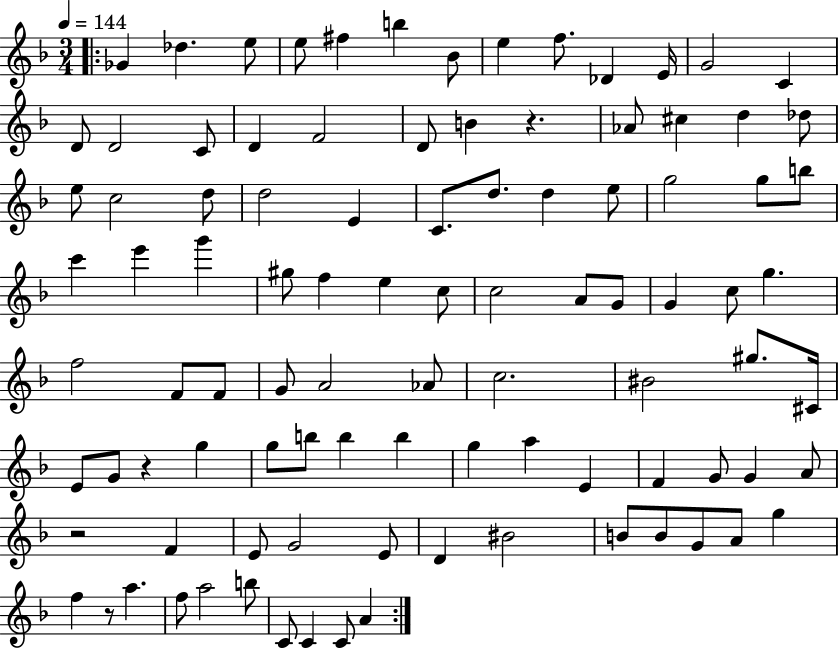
{
  \clef treble
  \numericTimeSignature
  \time 3/4
  \key f \major
  \tempo 4 = 144
  \repeat volta 2 { \bar ".|:" ges'4 des''4. e''8 | e''8 fis''4 b''4 bes'8 | e''4 f''8. des'4 e'16 | g'2 c'4 | \break d'8 d'2 c'8 | d'4 f'2 | d'8 b'4 r4. | aes'8 cis''4 d''4 des''8 | \break e''8 c''2 d''8 | d''2 e'4 | c'8. d''8. d''4 e''8 | g''2 g''8 b''8 | \break c'''4 e'''4 g'''4 | gis''8 f''4 e''4 c''8 | c''2 a'8 g'8 | g'4 c''8 g''4. | \break f''2 f'8 f'8 | g'8 a'2 aes'8 | c''2. | bis'2 gis''8. cis'16 | \break e'8 g'8 r4 g''4 | g''8 b''8 b''4 b''4 | g''4 a''4 e'4 | f'4 g'8 g'4 a'8 | \break r2 f'4 | e'8 g'2 e'8 | d'4 bis'2 | b'8 b'8 g'8 a'8 g''4 | \break f''4 r8 a''4. | f''8 a''2 b''8 | c'8 c'4 c'8 a'4 | }
}